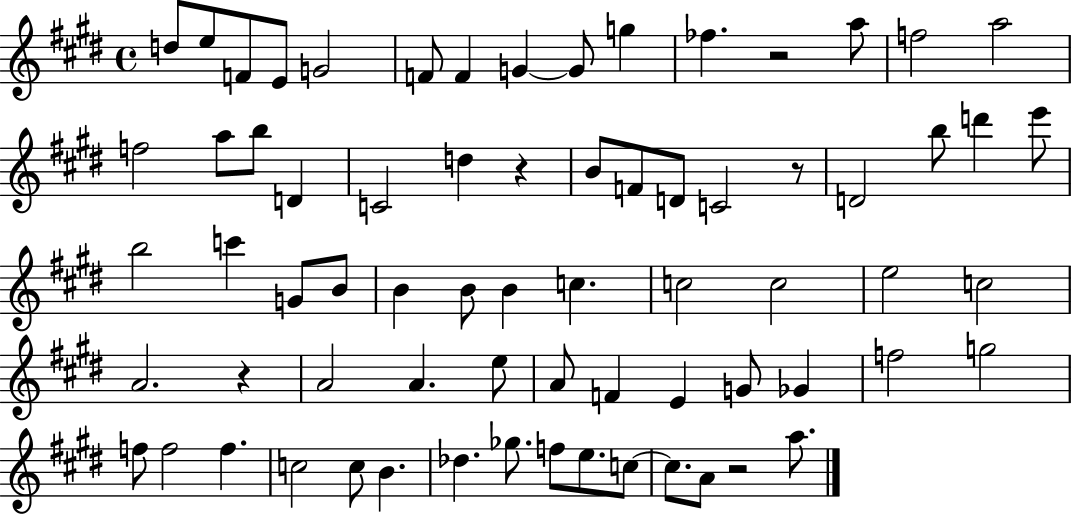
D5/e E5/e F4/e E4/e G4/h F4/e F4/q G4/q G4/e G5/q Fb5/q. R/h A5/e F5/h A5/h F5/h A5/e B5/e D4/q C4/h D5/q R/q B4/e F4/e D4/e C4/h R/e D4/h B5/e D6/q E6/e B5/h C6/q G4/e B4/e B4/q B4/e B4/q C5/q. C5/h C5/h E5/h C5/h A4/h. R/q A4/h A4/q. E5/e A4/e F4/q E4/q G4/e Gb4/q F5/h G5/h F5/e F5/h F5/q. C5/h C5/e B4/q. Db5/q. Gb5/e. F5/e E5/e. C5/e C5/e. A4/e R/h A5/e.